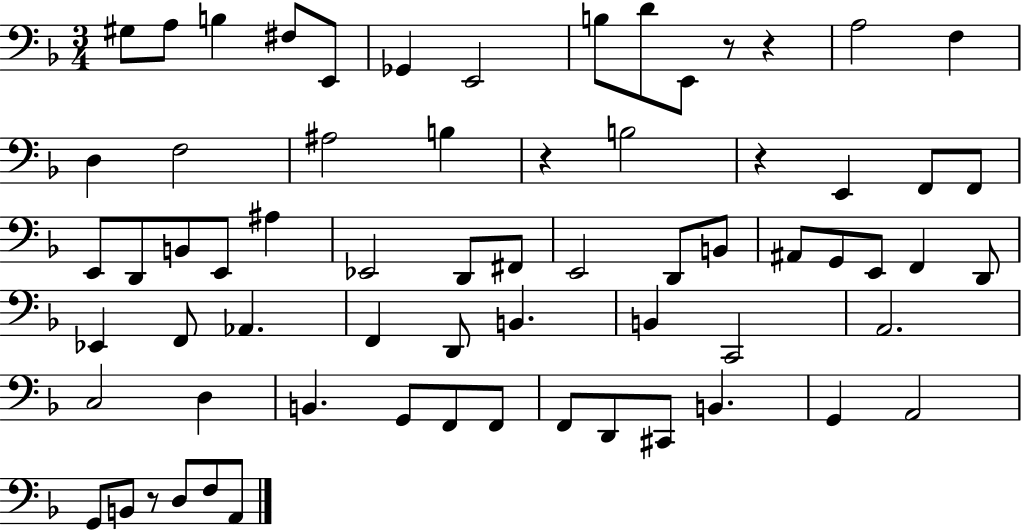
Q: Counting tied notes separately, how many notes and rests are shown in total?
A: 67